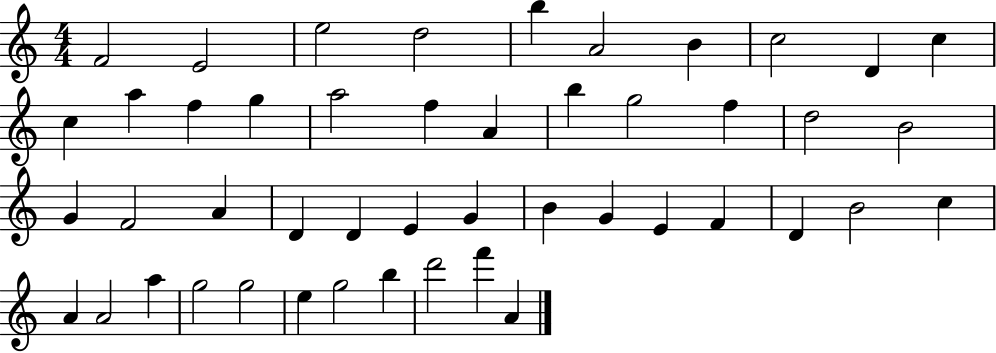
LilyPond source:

{
  \clef treble
  \numericTimeSignature
  \time 4/4
  \key c \major
  f'2 e'2 | e''2 d''2 | b''4 a'2 b'4 | c''2 d'4 c''4 | \break c''4 a''4 f''4 g''4 | a''2 f''4 a'4 | b''4 g''2 f''4 | d''2 b'2 | \break g'4 f'2 a'4 | d'4 d'4 e'4 g'4 | b'4 g'4 e'4 f'4 | d'4 b'2 c''4 | \break a'4 a'2 a''4 | g''2 g''2 | e''4 g''2 b''4 | d'''2 f'''4 a'4 | \break \bar "|."
}